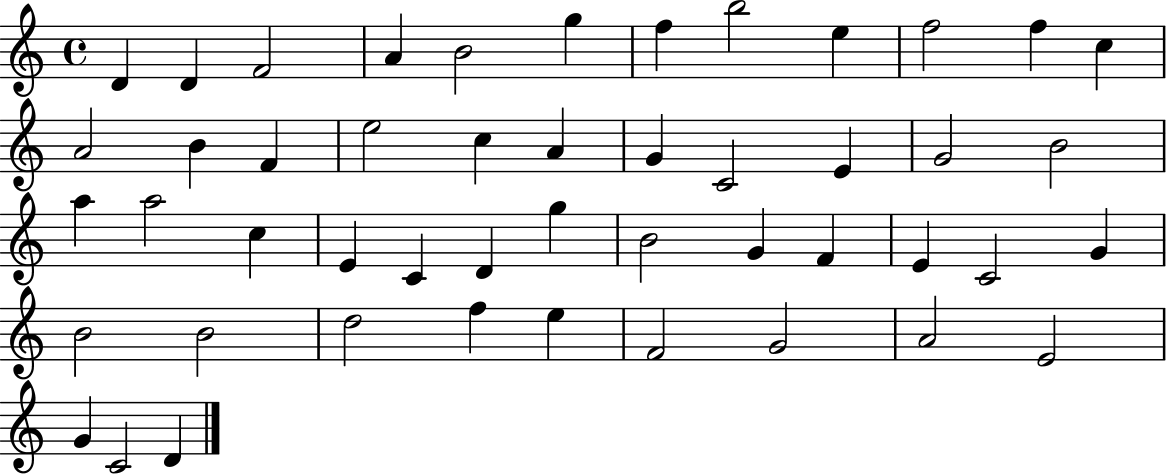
{
  \clef treble
  \time 4/4
  \defaultTimeSignature
  \key c \major
  d'4 d'4 f'2 | a'4 b'2 g''4 | f''4 b''2 e''4 | f''2 f''4 c''4 | \break a'2 b'4 f'4 | e''2 c''4 a'4 | g'4 c'2 e'4 | g'2 b'2 | \break a''4 a''2 c''4 | e'4 c'4 d'4 g''4 | b'2 g'4 f'4 | e'4 c'2 g'4 | \break b'2 b'2 | d''2 f''4 e''4 | f'2 g'2 | a'2 e'2 | \break g'4 c'2 d'4 | \bar "|."
}